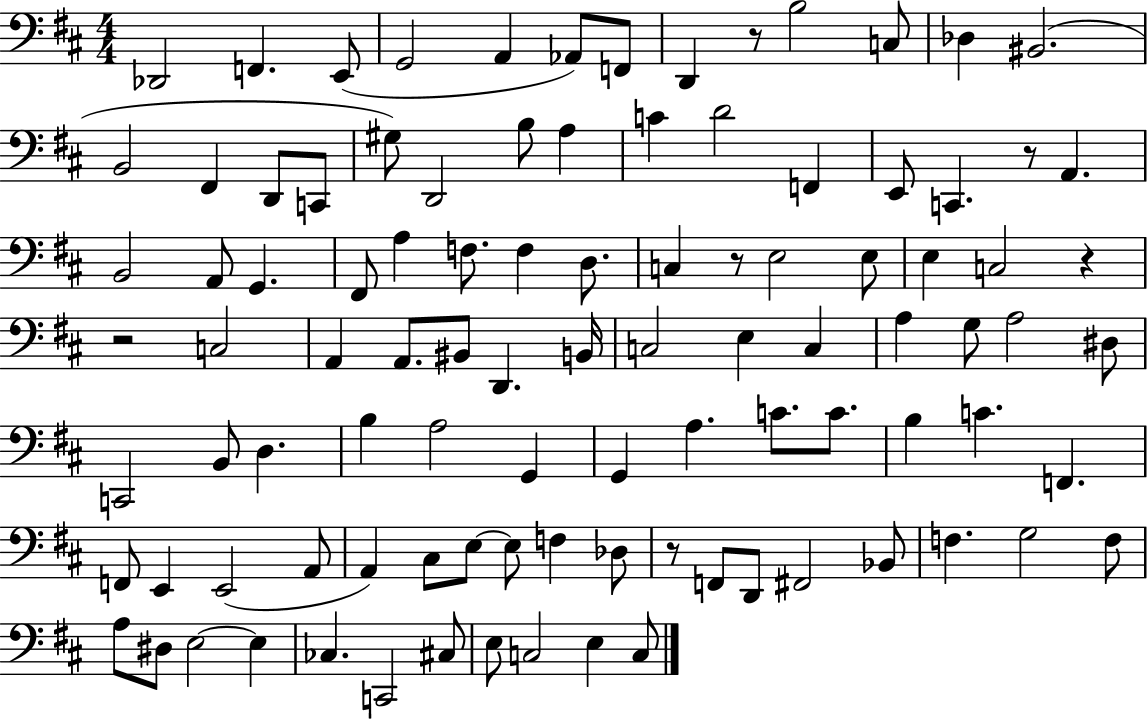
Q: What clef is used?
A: bass